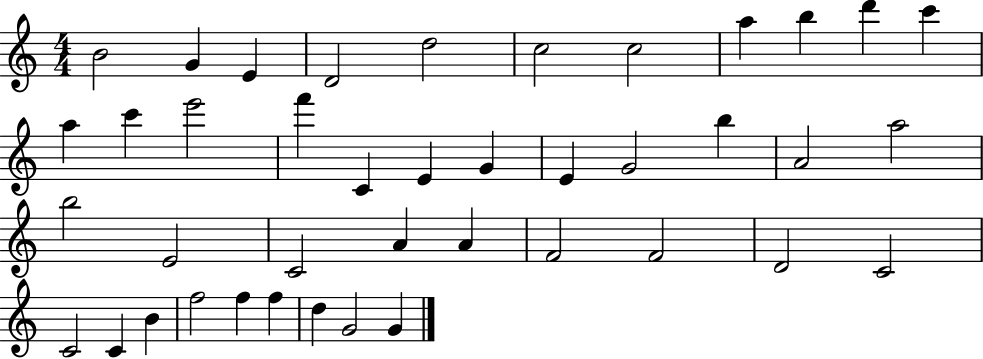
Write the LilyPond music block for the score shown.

{
  \clef treble
  \numericTimeSignature
  \time 4/4
  \key c \major
  b'2 g'4 e'4 | d'2 d''2 | c''2 c''2 | a''4 b''4 d'''4 c'''4 | \break a''4 c'''4 e'''2 | f'''4 c'4 e'4 g'4 | e'4 g'2 b''4 | a'2 a''2 | \break b''2 e'2 | c'2 a'4 a'4 | f'2 f'2 | d'2 c'2 | \break c'2 c'4 b'4 | f''2 f''4 f''4 | d''4 g'2 g'4 | \bar "|."
}